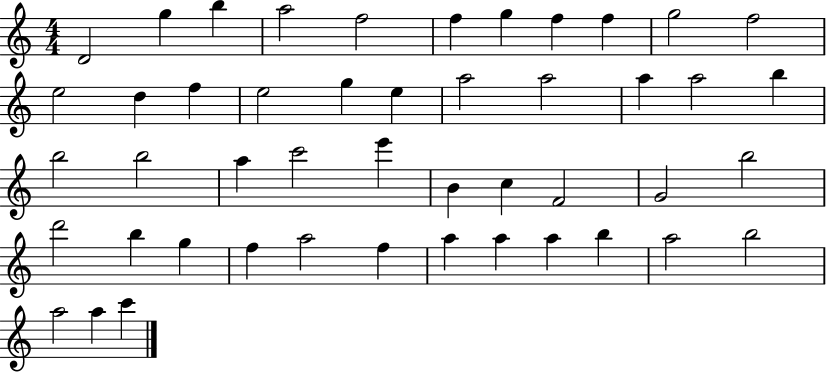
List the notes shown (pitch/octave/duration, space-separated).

D4/h G5/q B5/q A5/h F5/h F5/q G5/q F5/q F5/q G5/h F5/h E5/h D5/q F5/q E5/h G5/q E5/q A5/h A5/h A5/q A5/h B5/q B5/h B5/h A5/q C6/h E6/q B4/q C5/q F4/h G4/h B5/h D6/h B5/q G5/q F5/q A5/h F5/q A5/q A5/q A5/q B5/q A5/h B5/h A5/h A5/q C6/q